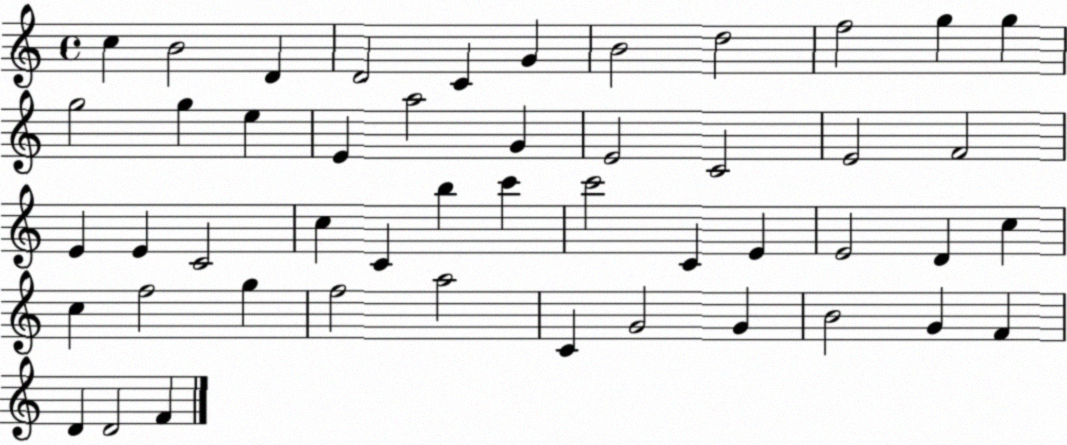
X:1
T:
M:C
L:1/8
K:C
c2 B4 D2 | D4 C2 G2 | B4 d4 | f4 g2 g2 |
g4 g2 e2 | E2 a4 G2 | E4 C4 | E4 F4 |
E2 E2 C4 | c2 C2 b2 c'2 | c'4 C2 E2 | E4 D2 c2 |
c2 f4 g2 | f4 a4 | C2 G4 G2 | B4 G2 F2 |
D2 D4 F2 |]